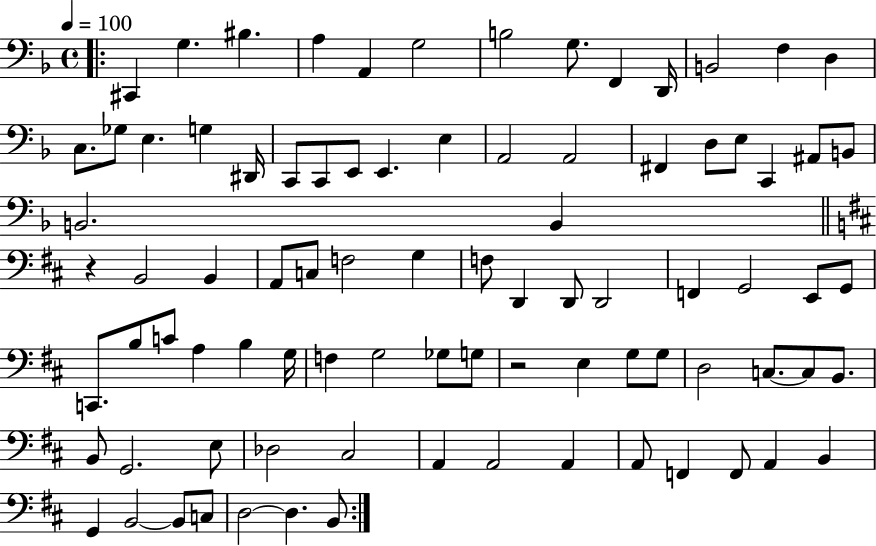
C#2/q G3/q. B#3/q. A3/q A2/q G3/h B3/h G3/e. F2/q D2/s B2/h F3/q D3/q C3/e. Gb3/e E3/q. G3/q D#2/s C2/e C2/e E2/e E2/q. E3/q A2/h A2/h F#2/q D3/e E3/e C2/q A#2/e B2/e B2/h. B2/q R/q B2/h B2/q A2/e C3/e F3/h G3/q F3/e D2/q D2/e D2/h F2/q G2/h E2/e G2/e C2/e. B3/e C4/e A3/q B3/q G3/s F3/q G3/h Gb3/e G3/e R/h E3/q G3/e G3/e D3/h C3/e. C3/e B2/e. B2/e G2/h. E3/e Db3/h C#3/h A2/q A2/h A2/q A2/e F2/q F2/e A2/q B2/q G2/q B2/h B2/e C3/e D3/h D3/q. B2/e